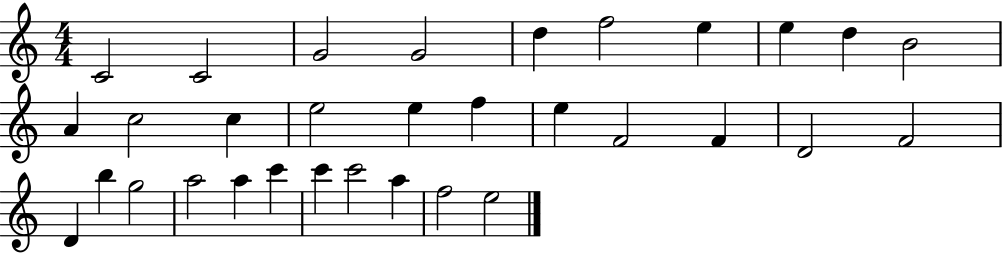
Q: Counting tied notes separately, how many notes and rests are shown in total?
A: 32